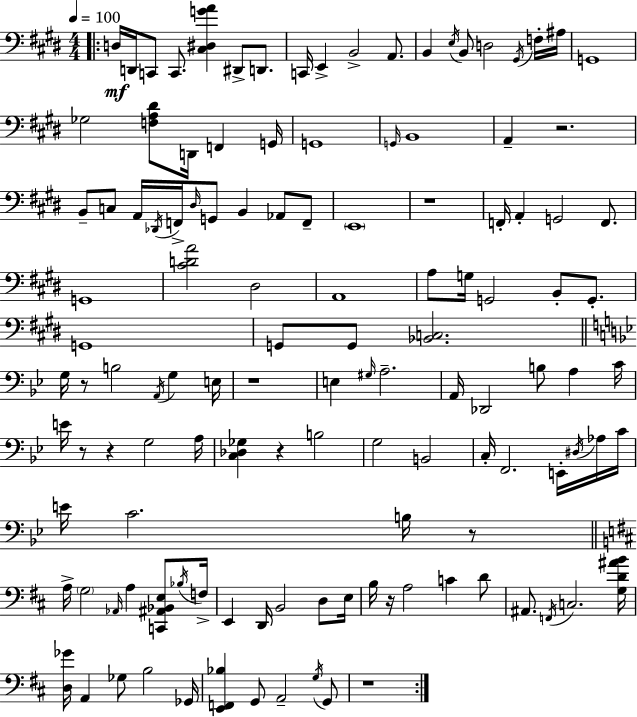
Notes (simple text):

D3/s D2/s C2/e C2/e. [C#3,D#3,G4,A4]/q D#2/e D2/e. C2/s E2/q B2/h A2/e. B2/q {E3/s} B2/e D3/h {G#2/s} F3/s A#3/s G2/w Gb3/h [F3,A3,D#4]/e D2/s F2/q G2/s G2/w {G2/s} B2/w A2/q R/h. B2/e C3/e A2/s {Db2/s} F2/s {D#3/s} G2/e B2/q Ab2/e F2/e E2/w R/w F2/s A2/q G2/h F2/e. G2/w [C#4,D4,A4]/h D#3/h A2/w A3/e G3/s G2/h B2/e G2/e. G2/w G2/e G2/e [Bb2,C3]/h. G3/s R/e B3/h {A2/s} G3/q E3/s R/w E3/q {G#3/s} A3/h. A2/s Db2/h B3/e A3/q C4/s E4/s R/e R/q G3/h A3/s [C3,Db3,Gb3]/q R/q B3/h G3/h B2/h C3/s F2/h. E2/s {D#3/s} Ab3/s C4/s E4/s C4/h. B3/s R/e A3/s G3/h {Ab2/s} A3/q [C2,A#2,Bb2,E3]/e {Bb3/s} F3/s E2/q D2/s B2/h D3/e E3/s B3/s R/s A3/h C4/q D4/e A#2/e. {F2/s} C3/h. [G3,D4,A#4,B4]/s [D3,Gb4]/s A2/q Gb3/e B3/h Gb2/s [E2,F2,Bb3]/q G2/e A2/h {G3/s} G2/e R/w